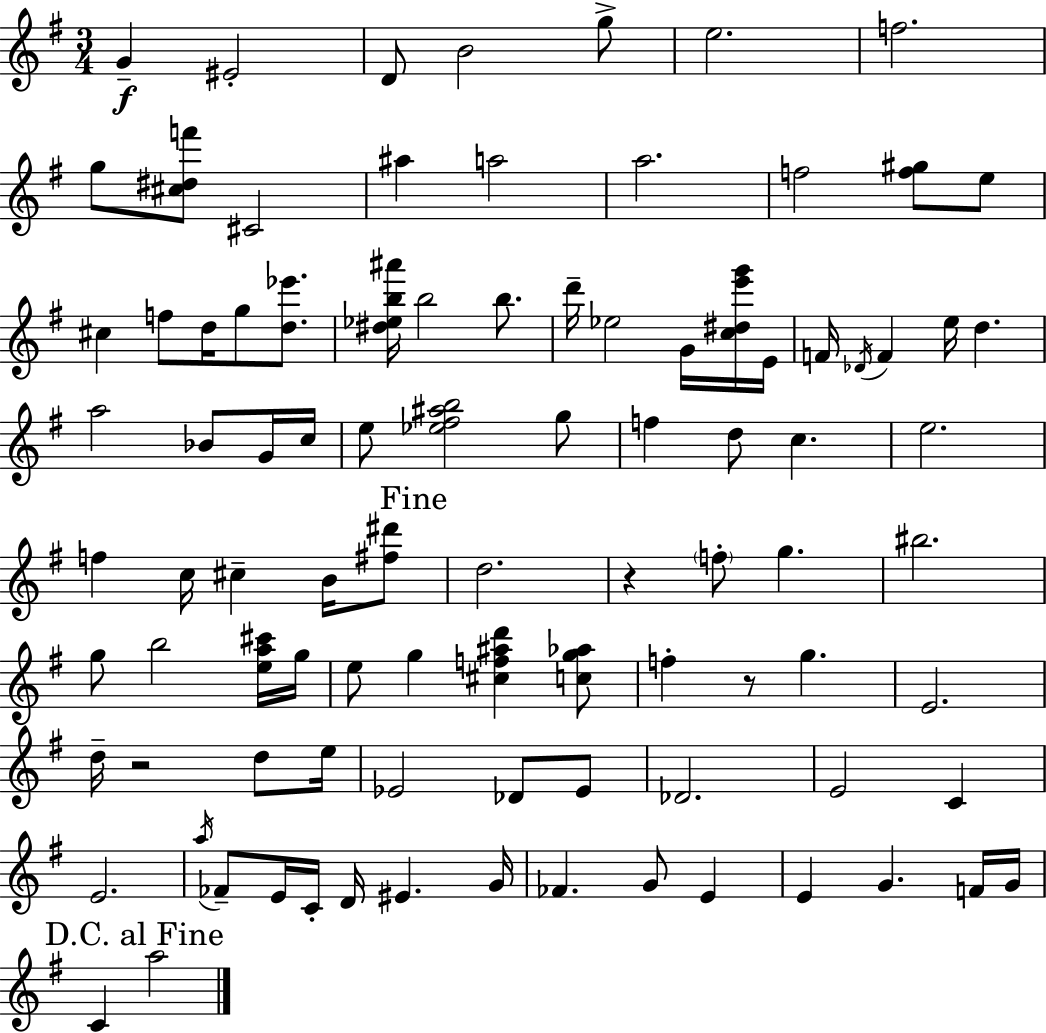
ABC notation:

X:1
T:
M:3/4
L:1/8
K:G
!f!!tenuto!G2 .^E4 | D B4 !accent!g | e6 | =f6 |
g [^c^d=f'] ^C4 | ^a2 =a4 | a6 | =f4 [=f^g] e |
^c2 =f d/2 g [d_e']3/2 | [^d_eb^a']/2 b4 b3/2 | !tenuto!d'/2 _e4 G/2 [c^d=e'g']/2 =E/2 | =F/2 {/_D/2} =F2 e/2 =d3 |
a4 _B G/2 c/2 | e [_ef^ab]4 g | =f2 d c3 | e6 |
=f2 c/2 !tenuto!^c2 B/2 [^f^d'] "^Fine"| d6 | z2 .=f g3 | ^b6 |
g b4 [ea^c']/2 g/2 | e g2 [^c=f^ad']2 [=cg_a] | .=f2 z g3 | E6 |
!tenuto!d/2 z4 d e/2 | _E4 _D _E | _D6 | E4 C2 |
E6 | {/a/2} !tenuto!_F E/2 .C/2 D/2 ^E3 G/2 | _F3 G E2 | E2 G3 =F/2 G/2 |
C2 a4 "^D.C. al Fine"|]